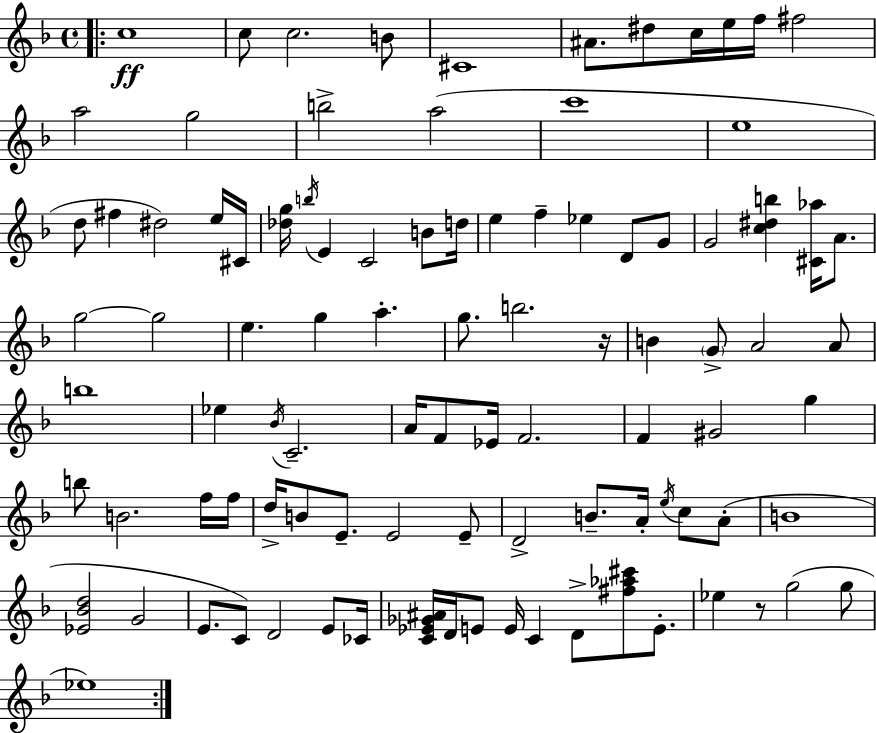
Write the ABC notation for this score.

X:1
T:
M:C
L:1/8
K:F
|: !ff!c8 | c c6 =B | ^C8 | ^A3/2 ^d c/2 e/2 f/2 ^f4 |
a4 g4 | !accent!=b4 (a4 | c'8 | e8 |
d ^f2 ^d4) e/2 ^C/2 | [_dg]/2 {/=b/2} E2 C4 =B =d/2 | e2 !tenuto!f2 _e2 D G | G4 [c^d=b]2 [^C_a]/2 =A3/2 |
g4- g4 | e3 g2 .a3 | g3/2 =b6 z/2 | =B2 !accent!G A4 A |
=b8 | _e2 {/B/2} !tenuto!C6 | A/2 F _E/2 F6 | F2 ^G4 =g2 |
=b =B6 f/2 f/2 | !accent!d/2 =B !tenuto!E3/2 E4 !tenuto!E | !accent!D4 !tenuto!=B3/2 .A/2 {/e/2} c (.A | =B8 |
[_EBd]4 G4 | E3/2 C) D4 E _C/2 | [C_E_G^A]/2 D/2 =E =E/2 C2 !accent!D [^f_a^c'] .=E3/2 | _e2 z (g4 g |
_e8) :|